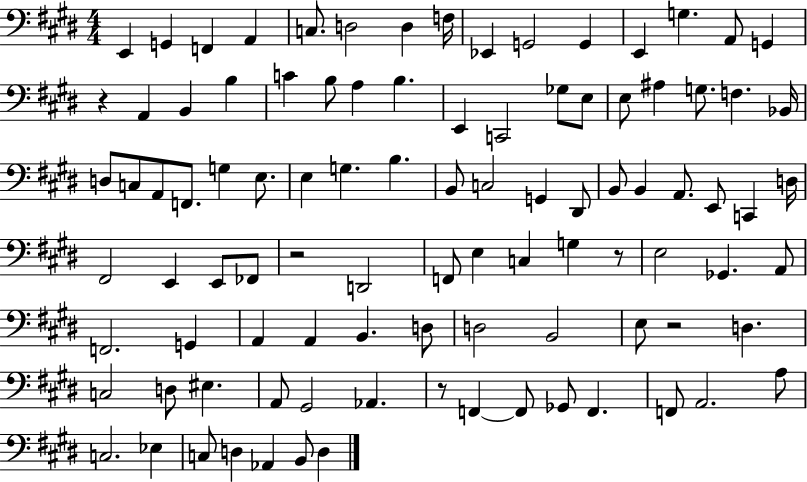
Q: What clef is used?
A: bass